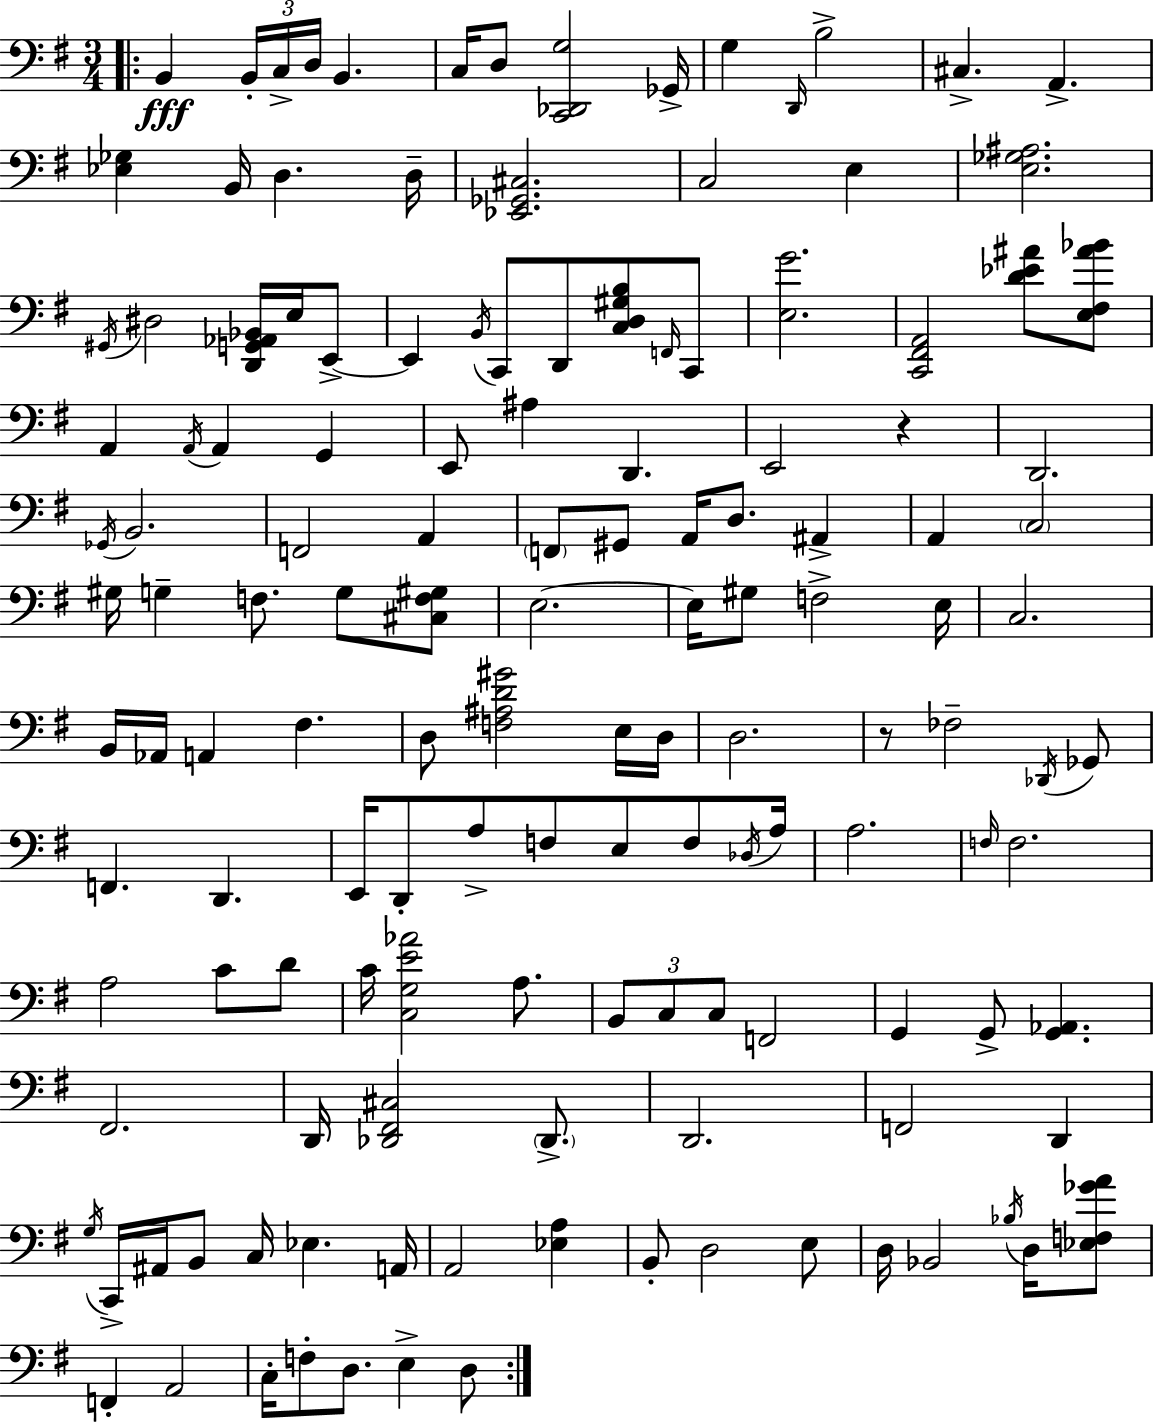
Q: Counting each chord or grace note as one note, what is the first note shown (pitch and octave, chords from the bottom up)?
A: B2